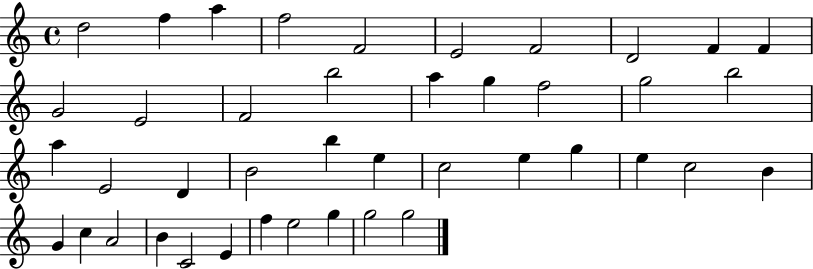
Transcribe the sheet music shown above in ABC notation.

X:1
T:
M:C
L:1/8
K:C
d4 f2 a2 | f4 F4 | E4 F4 | D4 F2 F2 |
G4 E4 | F4 b4 | a2 g2 f4 | g4 b4 |
a2 E4 D2 | B4 b2 e2 | c4 e2 g2 | e2 c4 B2 |
G2 c2 A4 | B2 C4 E2 | f2 e4 g2 | g4 g4 |]